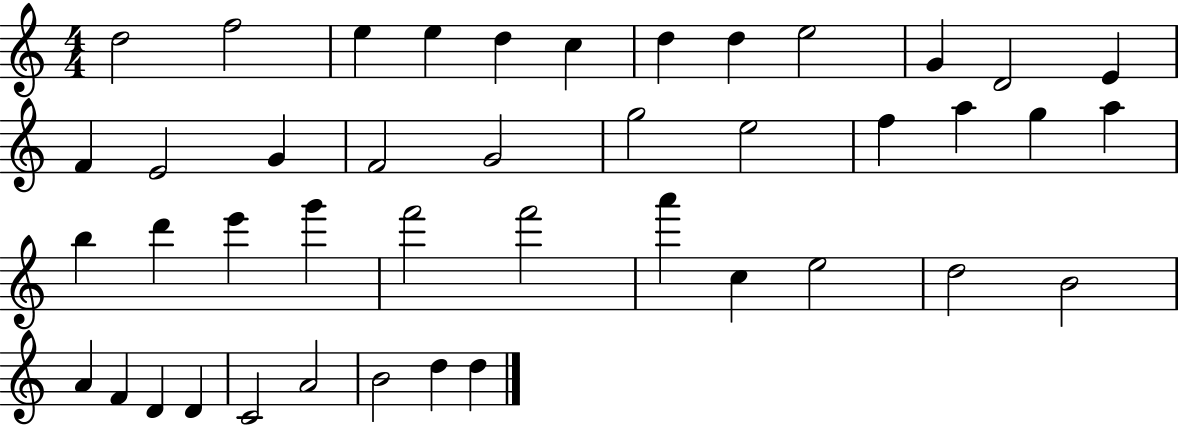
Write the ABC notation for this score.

X:1
T:
M:4/4
L:1/8
K:C
d4 f4 | e2 e2 d2 c2 | d2 d2 e4 | G2 D4 E2 |
F2 E4 G2 | F4 G4 | g4 e4 | f2 a2 g2 a2 |
b2 d'2 e'2 g'2 | f'4 f'4 | a'2 c2 e4 | d4 B4 |
A2 F2 D2 D2 | C4 A4 | B4 d2 d2 |]